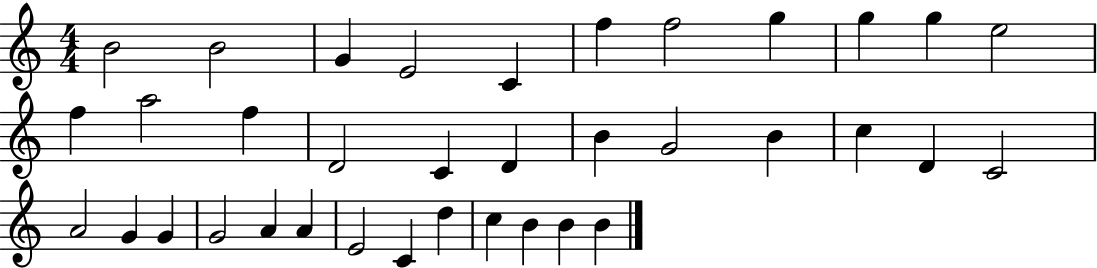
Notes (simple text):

B4/h B4/h G4/q E4/h C4/q F5/q F5/h G5/q G5/q G5/q E5/h F5/q A5/h F5/q D4/h C4/q D4/q B4/q G4/h B4/q C5/q D4/q C4/h A4/h G4/q G4/q G4/h A4/q A4/q E4/h C4/q D5/q C5/q B4/q B4/q B4/q